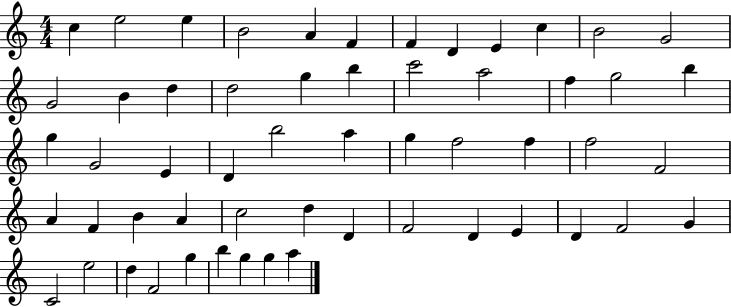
{
  \clef treble
  \numericTimeSignature
  \time 4/4
  \key c \major
  c''4 e''2 e''4 | b'2 a'4 f'4 | f'4 d'4 e'4 c''4 | b'2 g'2 | \break g'2 b'4 d''4 | d''2 g''4 b''4 | c'''2 a''2 | f''4 g''2 b''4 | \break g''4 g'2 e'4 | d'4 b''2 a''4 | g''4 f''2 f''4 | f''2 f'2 | \break a'4 f'4 b'4 a'4 | c''2 d''4 d'4 | f'2 d'4 e'4 | d'4 f'2 g'4 | \break c'2 e''2 | d''4 f'2 g''4 | b''4 g''4 g''4 a''4 | \bar "|."
}